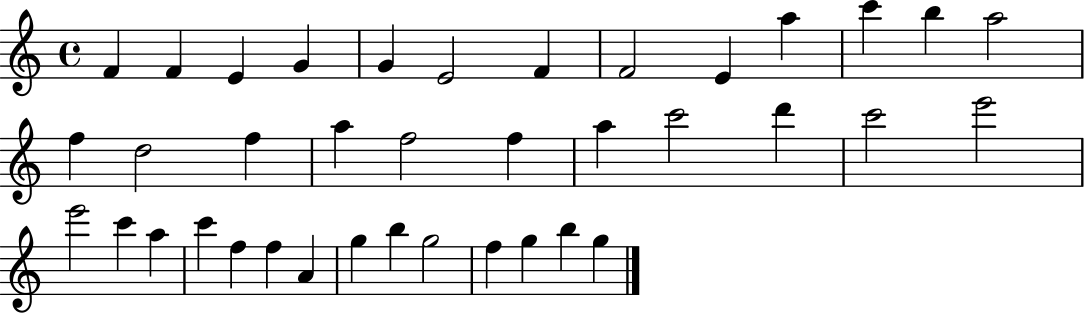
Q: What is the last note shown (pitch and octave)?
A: G5